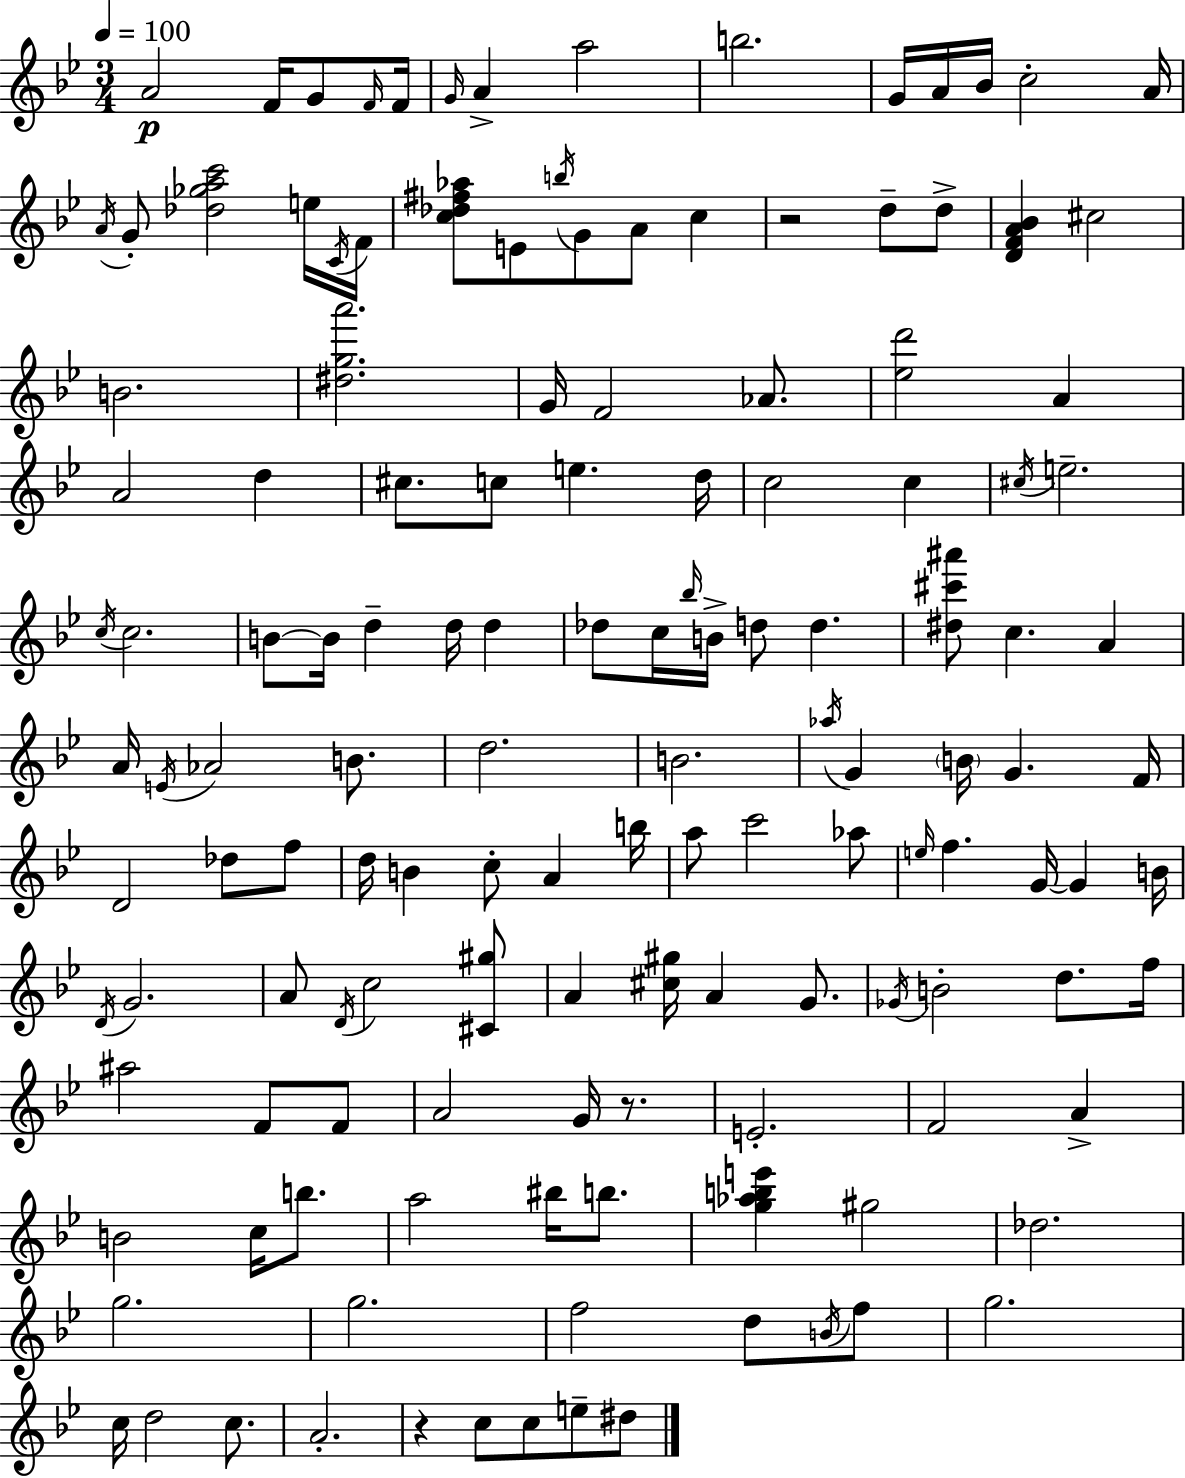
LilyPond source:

{
  \clef treble
  \numericTimeSignature
  \time 3/4
  \key g \minor
  \tempo 4 = 100
  a'2\p f'16 g'8 \grace { f'16 } f'16 | \grace { g'16 } a'4-> a''2 | b''2. | g'16 a'16 bes'16 c''2-. a'16 | \break \acciaccatura { a'16 } g'8-. <des'' ges'' a'' c'''>2 e''16 \acciaccatura { c'16 } f'16 | <c'' des'' fis'' aes''>8 e'8 \acciaccatura { b''16 } g'8 a'8 c''4 | r2 d''8-- d''8-> | <d' f' a' bes'>4 cis''2 | \break b'2. | <dis'' g'' a'''>2. | g'16 f'2 aes'8. | <ees'' d'''>2 a'4 | \break a'2 d''4 | cis''8. c''8 e''4. d''16 | c''2 c''4 | \acciaccatura { cis''16 } e''2.-- | \break \acciaccatura { c''16 } c''2. | b'8~ b'16 d''4-- d''16 d''4 | des''8 c''16 \grace { bes''16 } b'16-> d''8 d''4. | <dis'' cis''' ais'''>8 c''4. a'4 | \break a'16 \acciaccatura { e'16 } aes'2 b'8. | d''2. | b'2. | \acciaccatura { aes''16 } g'4 \parenthesize b'16 g'4. f'16 | \break d'2 des''8 f''8 | d''16 b'4 c''8-. a'4 b''16 | a''8 c'''2 aes''8 | \grace { e''16 } f''4. g'16~ g'4 b'16 | \break \acciaccatura { d'16 } g'2. | a'8 \acciaccatura { d'16 } c''2 <cis' gis''>8 | a'4 <cis'' gis''>16 a'4 g'8. | \acciaccatura { ges'16 } b'2-. d''8. f''16 | \break ais''2 f'8 f'8 | a'2 g'16 r8. | e'2.-. | f'2 a'4-> | \break b'2 c''16 b''8. | a''2 bis''16 b''8. | <g'' aes'' b'' e'''>4 gis''2 | des''2. | \break g''2. | g''2. | f''2 d''8 \acciaccatura { b'16 } f''8 | g''2. | \break c''16 d''2 c''8. | a'2.-. | r4 c''8 c''8 e''8-- dis''8 | \bar "|."
}